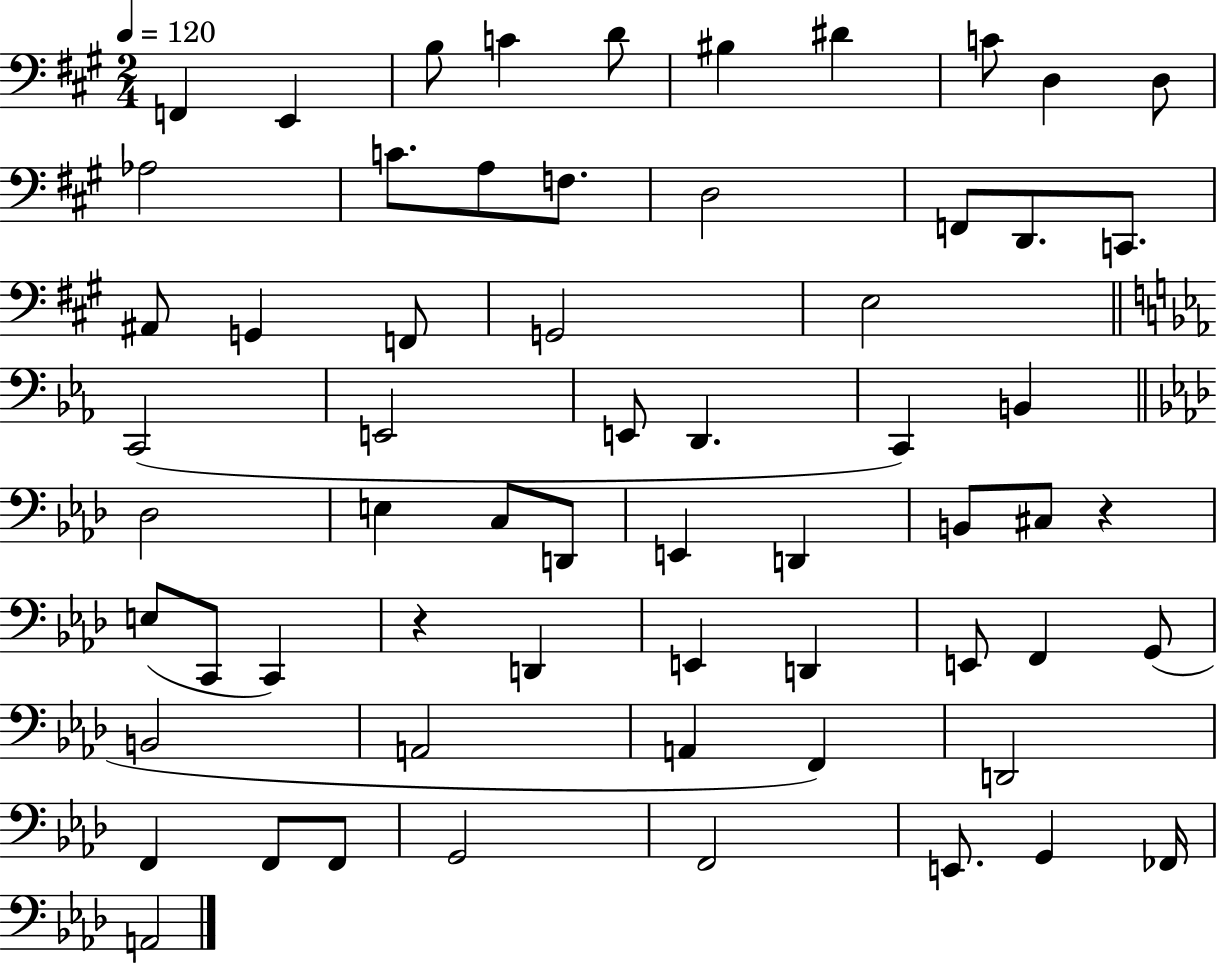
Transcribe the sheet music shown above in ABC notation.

X:1
T:
M:2/4
L:1/8
Q:1/4=120
K:A clef=bass
=F,,2 E,,2 | B, =C2 D | ^B,2 ^D2 | =C D,2 D, |
_A,4 | =C3/2 A, =F,3/2 | D,4 | =F,, D,,3/2 =C,,3/2 |
^A,, =G,,2 =F,, | =G,,4 | E,4 ||
K:Cm clef=bass
(C,,4 | =E,,4 | =E,, D,,3 | C,,2) =B,,2 ||
K:Ab clef=bass
D,4 | =E,2 C, =D,, | =E,,2 =D,,2 | =B,, ^C, z2 |
(=E, C,, C,,2) | z2 =D,,2 | =E,,2 =D,,2 | =E,, F,,2 (G,, |
=B,,4 | =A,,4 | =A,,2 F,,2) | =D,,4 |
F,,2 F,, F,, | G,,4 | F,,4 | =E,,3/2 G,,2 _F,,/2 |
=A,,4 |]